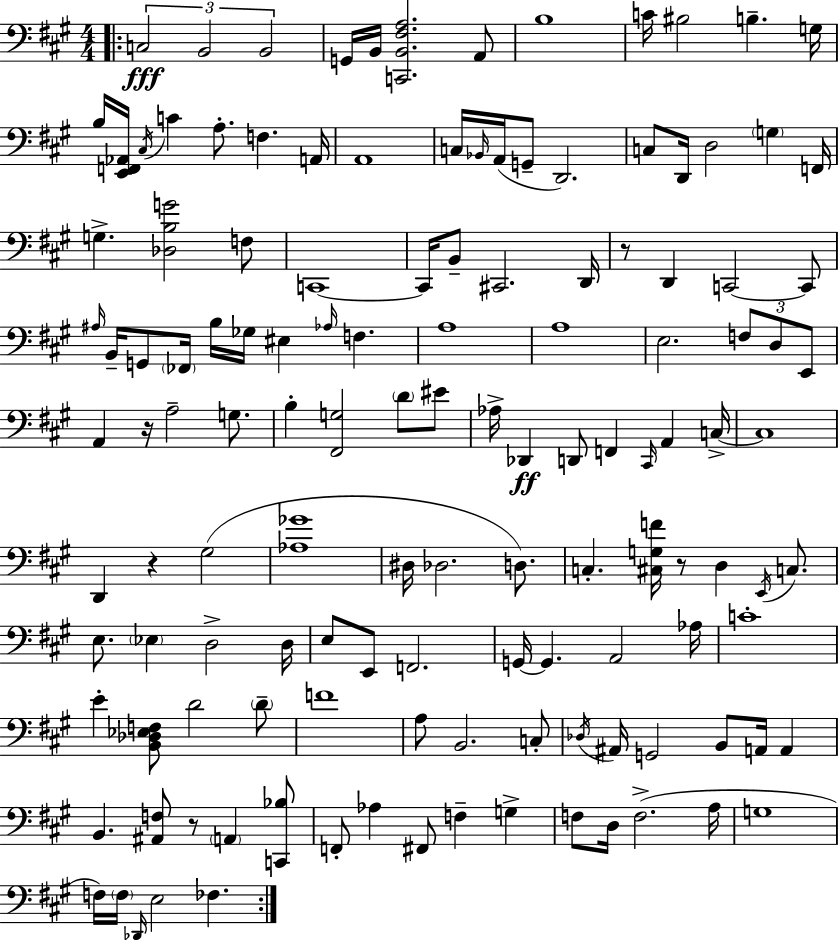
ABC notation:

X:1
T:
M:4/4
L:1/8
K:A clef=bass
|: (3!fff!=C,4 B,,4 B,,4 | =G,,/2 B,,/2 [=C,,B,,F,A,]6 A,, | B,8 | =C/2 ^B,4 !tenuto!=B,3 =G,/2 |
B,/2 [E,,=F,,_A,,]/2 {/C,/2} =C2 .=A,3/2 =F,3 =A,,/2 | A,,8 | =C,/2 {_B,,/2} (A,,/2 !tenuto!=G,, D,,6) | =C, D,,/2 D,4 =G,2 =F,,/2 |
!accent!=G,3 [_D,B,=G]4 =F, | =C,,8- | =C,,/2 !tenuto!B,, ^C,,6 D,,/2 | z D,,2 =C,,4- =C,, |
{^A,/2} !tenuto!B,,/2 =G,, _F,,/2 B,/2 _G,/2 ^E,2 {_A,/2} =F,3 | A,8 | A,8 | E,6 (3=F, D, E,, |
A,,2 z/2 !tenuto!A,4 =G,3/2 | .B,2 [F,,=G,]4 D ^E | !accent!_A,/2 !ff!_D,,2 =D,, =F,,2 {C,,/2} =A,,2 !accent!=C,/2- | =C,8 |
D,,2 z2 (G,4 | [_A,_G]8 | ^D,/2 _D,6 =D,3/2) | .=C,3 [^C,=G,=F]/2 z D,2 {/E,,/2} =C,3/2 |
E,3/2 _E,2 !accent!D,4 D,/2 | E, E,, =F,,6 | =G,,/2- =G,,3 A,,4 _A,/2 | .=C8 |
.E2 [B,,_D,_E,=F,] =D4 !tenuto!=D | =F8 | A, B,,6 .=C, | {/_D,/2} ^A,,/2 =G,,4 B,, =A,,/2 =A,,2 |
B,,3 [^A,,=F,] z =A,,2 [=C,,_B,] | .=F,, _A,2 ^F,, !tenuto!=F,2 !accent!=G,2 | =F, D,/2 (!accent!=F,6 A,/2 | =G,8 |
=F,/2) =F,/2 {_D,,/2} E,4 _F,3 :|